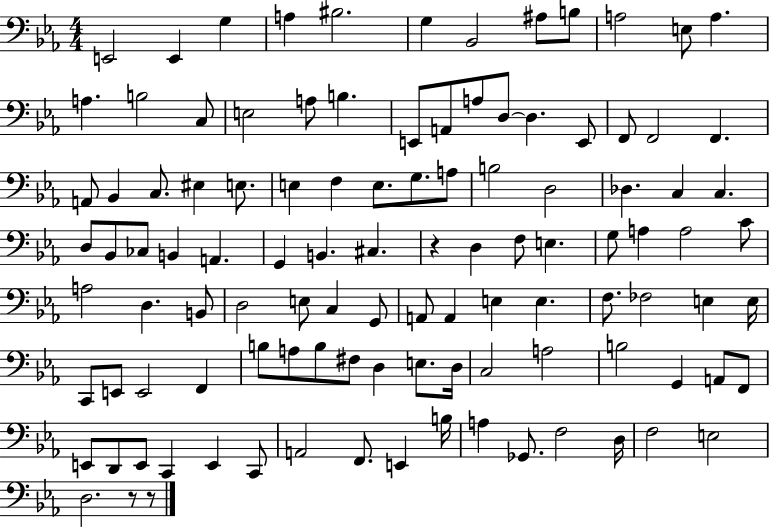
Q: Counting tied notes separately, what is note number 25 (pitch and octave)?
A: F2